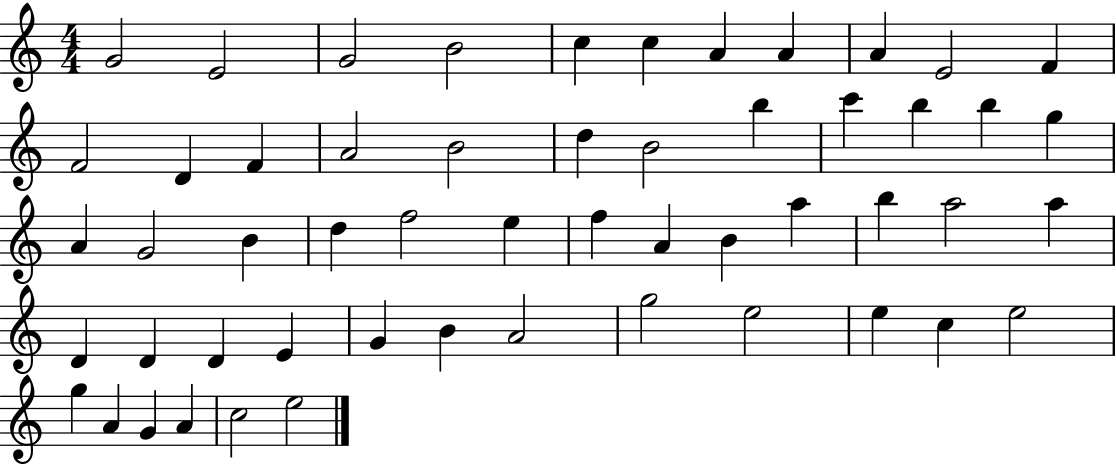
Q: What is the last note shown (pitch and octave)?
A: E5